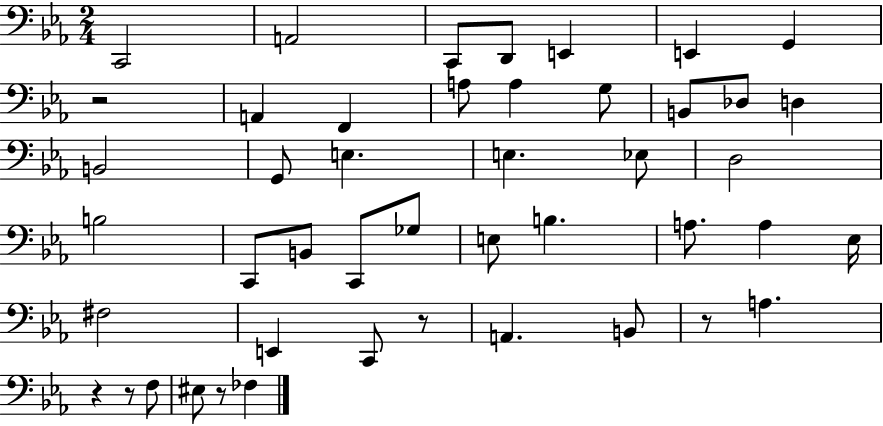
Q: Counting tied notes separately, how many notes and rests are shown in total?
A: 46